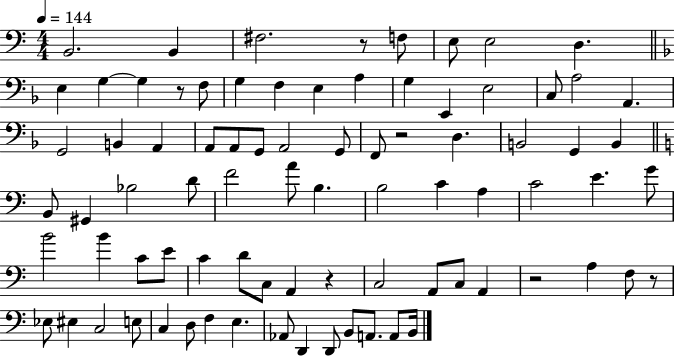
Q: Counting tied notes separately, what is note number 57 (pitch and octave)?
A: A2